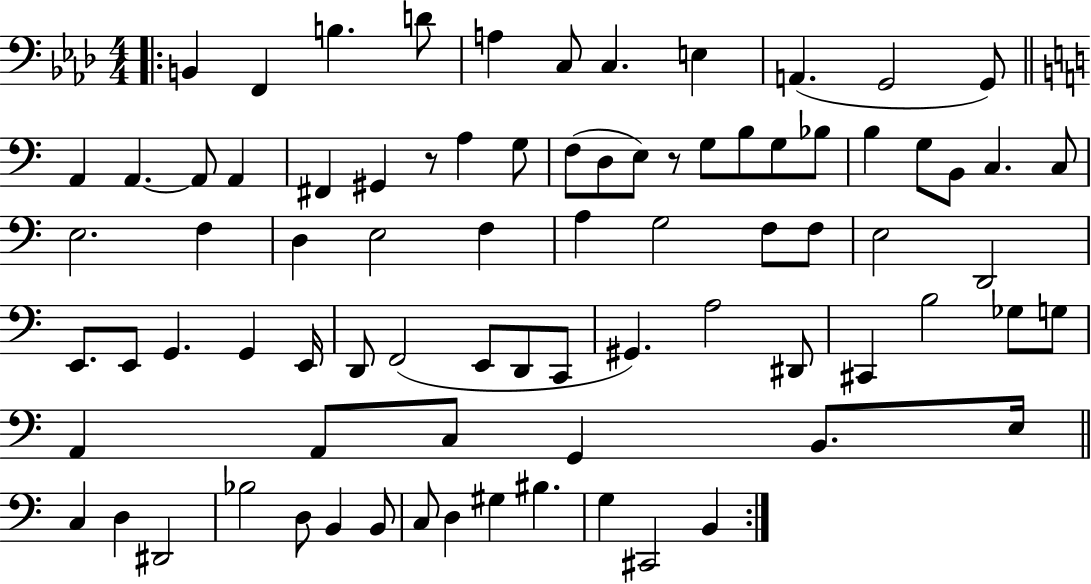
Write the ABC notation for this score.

X:1
T:
M:4/4
L:1/8
K:Ab clef=bass
|: =B,,2 F,,2 =B,3 =D | =A,2 C, C,3 =E,2 | (=A,,3 G,,4 G,,) ||
K:Am clef=bass
A,,2 A,,3- A,, A,,2 | ^F,,2 ^G,,2 z A,2 =G, | (F, D, E,) z G, B, G, _B, | B,2 G, B,, C,3 C, |
E,6 F,2 | D,2 E,4 F,2 | A,2 G,4 F, F, | E,4 D,,4 |
E,,3/2 E,, G,,3 G,,2 E,,/2 | D,, (F,,4 E,, D,, C,, | ^G,,3) A,4 ^D,, | ^C,,2 B,4 _G, =G, |
A,,2 A,, C, G,,2 B,,3/2 E,/2 ||
K:C clef=bass
C,2 D,2 ^D,,4 | _B,4 D, =B,,2 =B,, | C, D,2 ^G,2 ^B,3 | G,2 ^C,,4 B,,2 :|